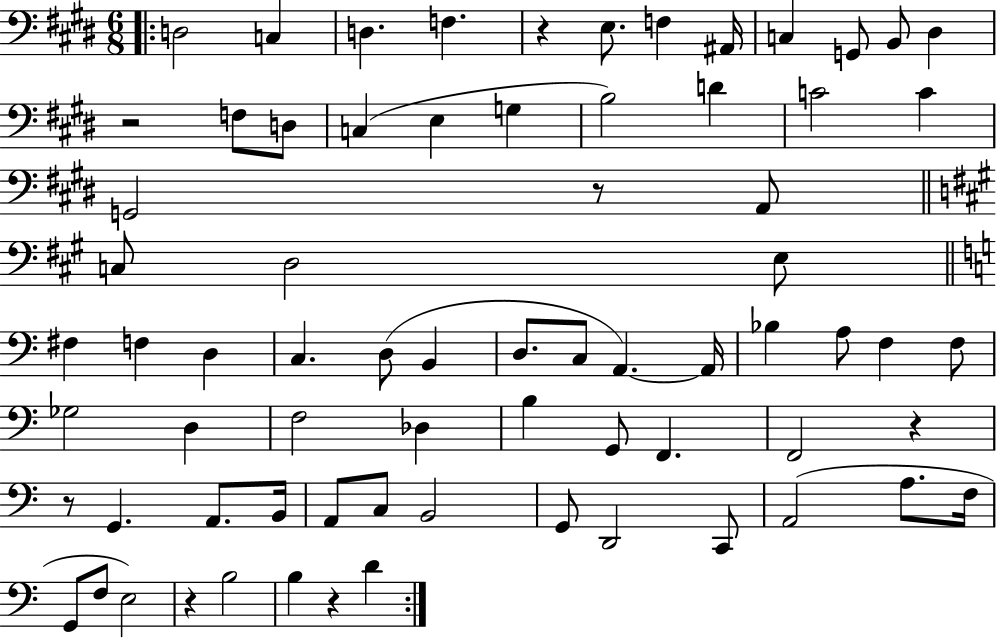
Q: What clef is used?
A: bass